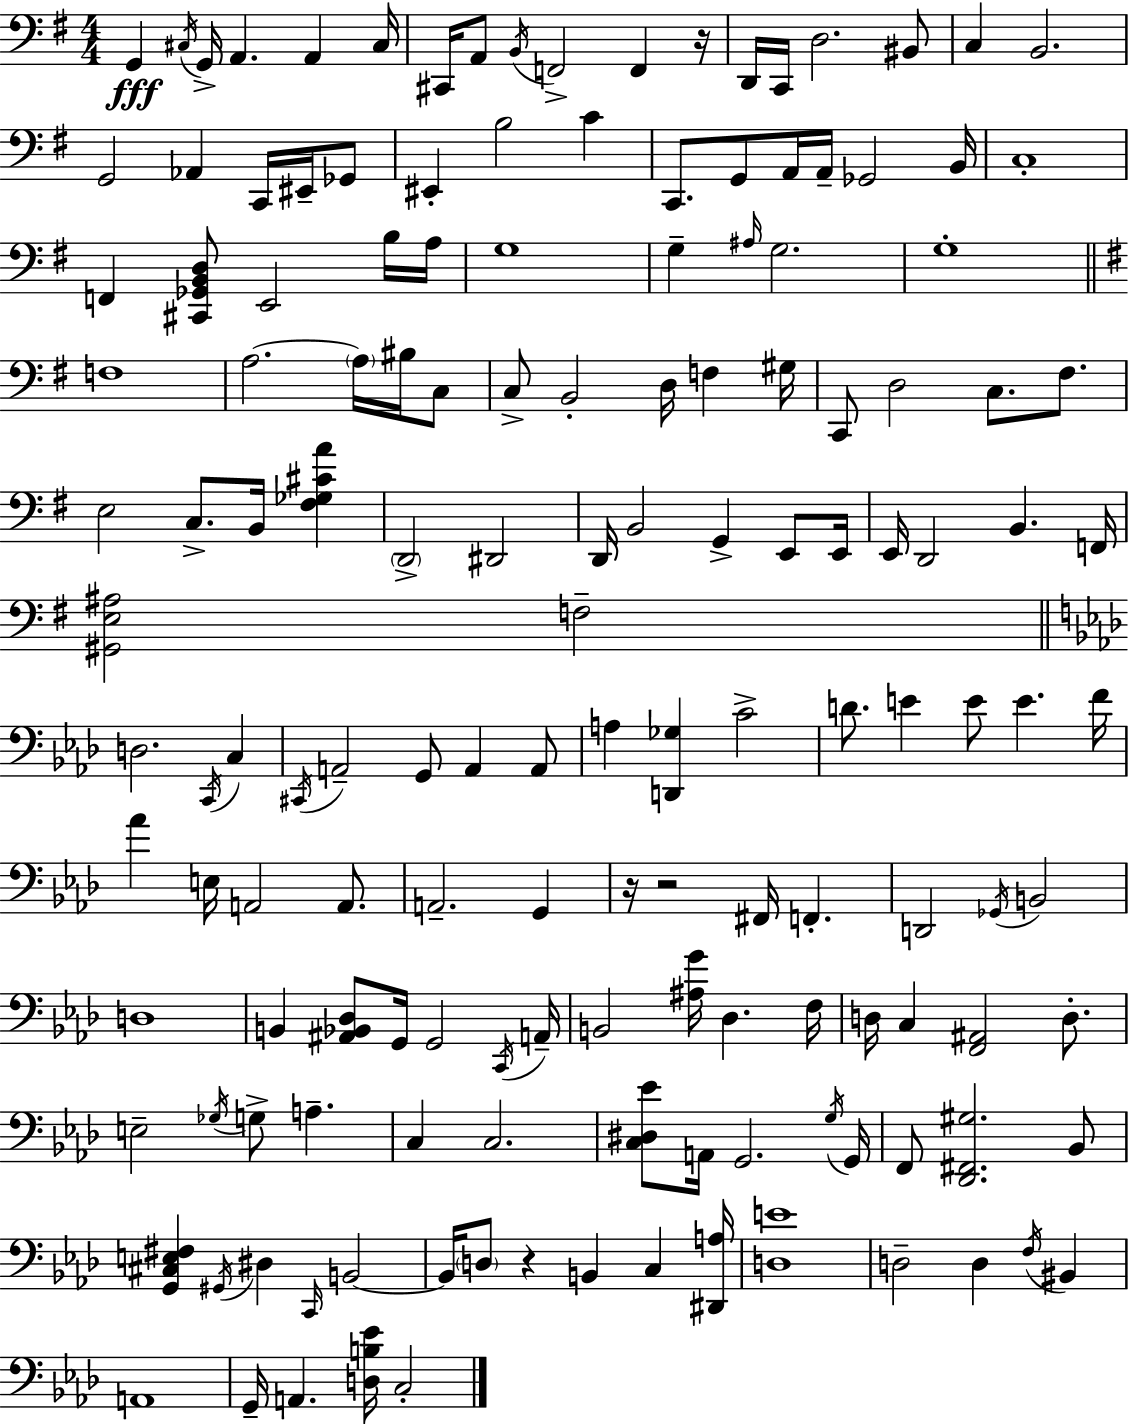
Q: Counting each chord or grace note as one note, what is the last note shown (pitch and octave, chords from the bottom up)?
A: C3